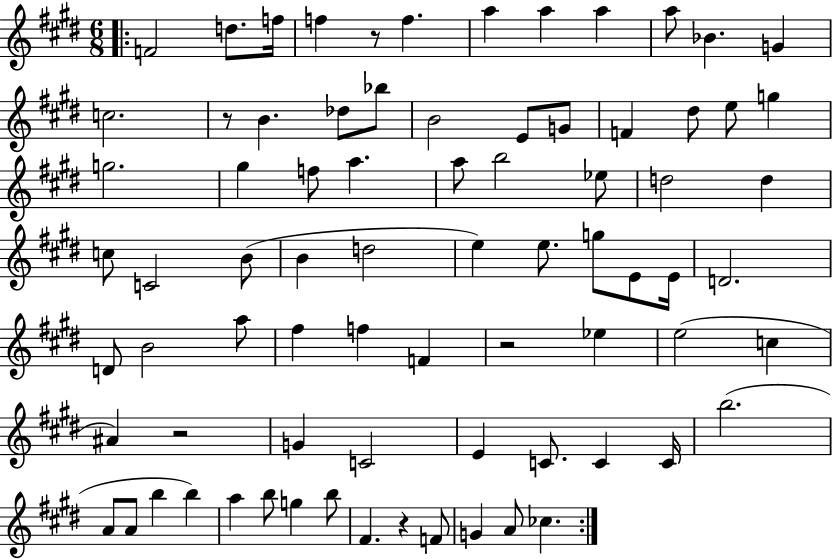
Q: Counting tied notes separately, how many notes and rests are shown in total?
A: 77